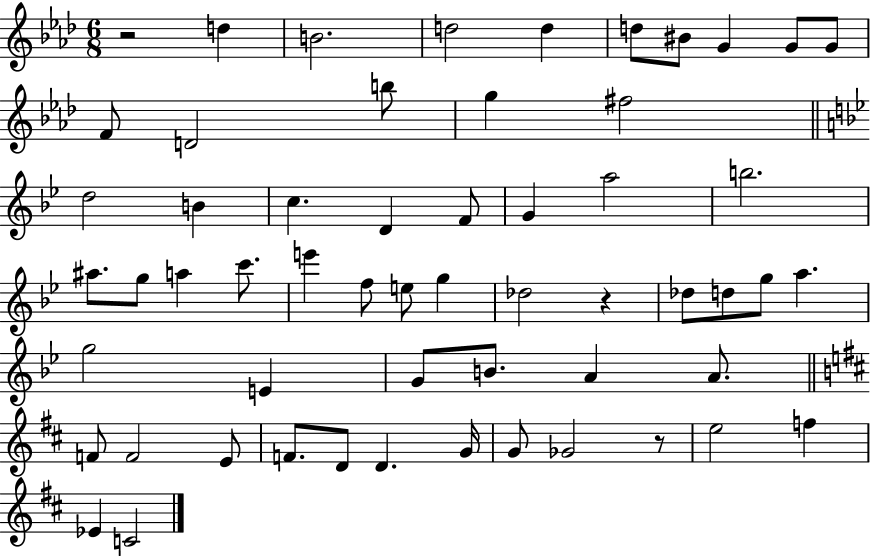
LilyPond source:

{
  \clef treble
  \numericTimeSignature
  \time 6/8
  \key aes \major
  r2 d''4 | b'2. | d''2 d''4 | d''8 bis'8 g'4 g'8 g'8 | \break f'8 d'2 b''8 | g''4 fis''2 | \bar "||" \break \key bes \major d''2 b'4 | c''4. d'4 f'8 | g'4 a''2 | b''2. | \break ais''8. g''8 a''4 c'''8. | e'''4 f''8 e''8 g''4 | des''2 r4 | des''8 d''8 g''8 a''4. | \break g''2 e'4 | g'8 b'8. a'4 a'8. | \bar "||" \break \key d \major f'8 f'2 e'8 | f'8. d'8 d'4. g'16 | g'8 ges'2 r8 | e''2 f''4 | \break ees'4 c'2 | \bar "|."
}